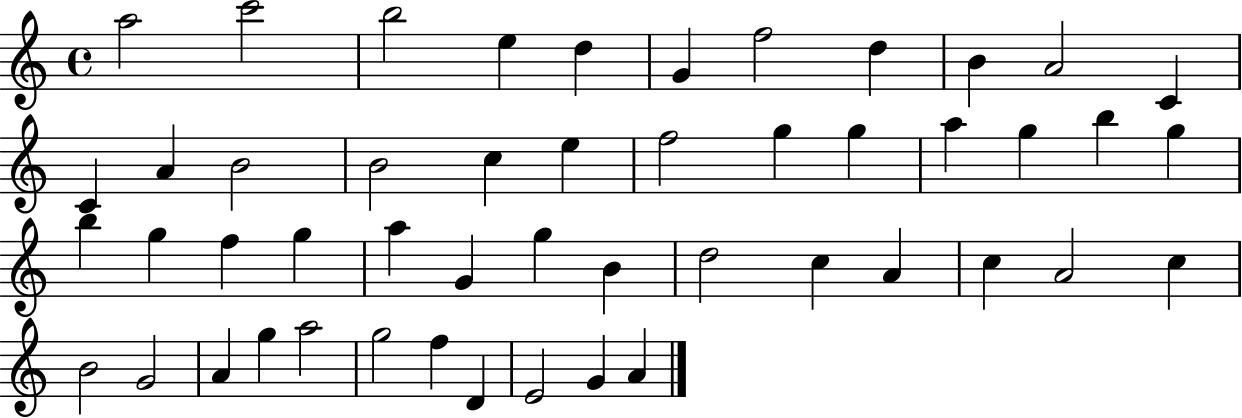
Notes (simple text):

A5/h C6/h B5/h E5/q D5/q G4/q F5/h D5/q B4/q A4/h C4/q C4/q A4/q B4/h B4/h C5/q E5/q F5/h G5/q G5/q A5/q G5/q B5/q G5/q B5/q G5/q F5/q G5/q A5/q G4/q G5/q B4/q D5/h C5/q A4/q C5/q A4/h C5/q B4/h G4/h A4/q G5/q A5/h G5/h F5/q D4/q E4/h G4/q A4/q